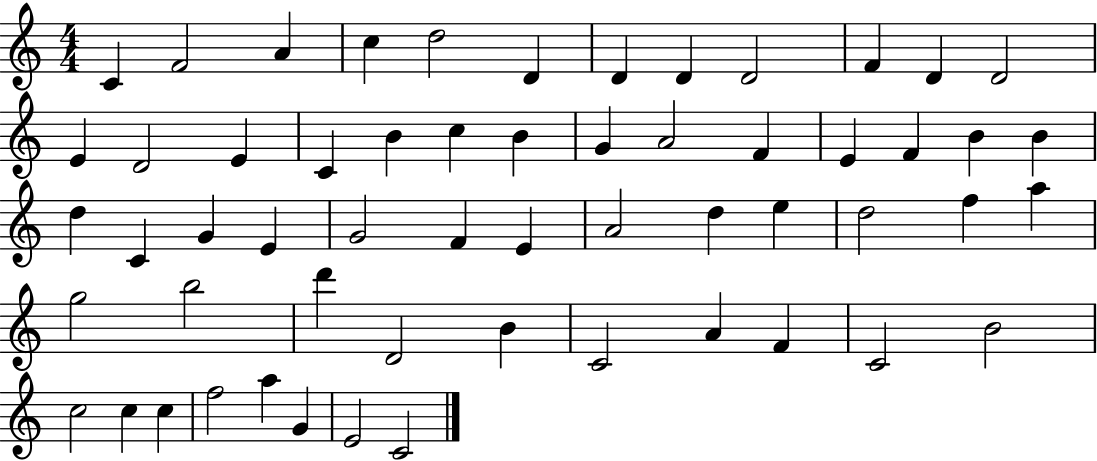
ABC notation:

X:1
T:
M:4/4
L:1/8
K:C
C2 F4 A2 | c2 d4 D2 | D2 D2 D4 | F2 D2 D4 |
E2 D4 E2 | C2 B2 c2 B2 | G2 A4 F2 | E2 F2 B2 B2 |
d2 C2 G2 E2 | G4 F2 E2 | A4 d2 e2 | d4 f2 a2 |
g4 b4 | d'2 D4 B2 | C4 A2 F2 | C4 B4 |
c4 c2 c2 | f4 a2 G2 | E4 C4 |]